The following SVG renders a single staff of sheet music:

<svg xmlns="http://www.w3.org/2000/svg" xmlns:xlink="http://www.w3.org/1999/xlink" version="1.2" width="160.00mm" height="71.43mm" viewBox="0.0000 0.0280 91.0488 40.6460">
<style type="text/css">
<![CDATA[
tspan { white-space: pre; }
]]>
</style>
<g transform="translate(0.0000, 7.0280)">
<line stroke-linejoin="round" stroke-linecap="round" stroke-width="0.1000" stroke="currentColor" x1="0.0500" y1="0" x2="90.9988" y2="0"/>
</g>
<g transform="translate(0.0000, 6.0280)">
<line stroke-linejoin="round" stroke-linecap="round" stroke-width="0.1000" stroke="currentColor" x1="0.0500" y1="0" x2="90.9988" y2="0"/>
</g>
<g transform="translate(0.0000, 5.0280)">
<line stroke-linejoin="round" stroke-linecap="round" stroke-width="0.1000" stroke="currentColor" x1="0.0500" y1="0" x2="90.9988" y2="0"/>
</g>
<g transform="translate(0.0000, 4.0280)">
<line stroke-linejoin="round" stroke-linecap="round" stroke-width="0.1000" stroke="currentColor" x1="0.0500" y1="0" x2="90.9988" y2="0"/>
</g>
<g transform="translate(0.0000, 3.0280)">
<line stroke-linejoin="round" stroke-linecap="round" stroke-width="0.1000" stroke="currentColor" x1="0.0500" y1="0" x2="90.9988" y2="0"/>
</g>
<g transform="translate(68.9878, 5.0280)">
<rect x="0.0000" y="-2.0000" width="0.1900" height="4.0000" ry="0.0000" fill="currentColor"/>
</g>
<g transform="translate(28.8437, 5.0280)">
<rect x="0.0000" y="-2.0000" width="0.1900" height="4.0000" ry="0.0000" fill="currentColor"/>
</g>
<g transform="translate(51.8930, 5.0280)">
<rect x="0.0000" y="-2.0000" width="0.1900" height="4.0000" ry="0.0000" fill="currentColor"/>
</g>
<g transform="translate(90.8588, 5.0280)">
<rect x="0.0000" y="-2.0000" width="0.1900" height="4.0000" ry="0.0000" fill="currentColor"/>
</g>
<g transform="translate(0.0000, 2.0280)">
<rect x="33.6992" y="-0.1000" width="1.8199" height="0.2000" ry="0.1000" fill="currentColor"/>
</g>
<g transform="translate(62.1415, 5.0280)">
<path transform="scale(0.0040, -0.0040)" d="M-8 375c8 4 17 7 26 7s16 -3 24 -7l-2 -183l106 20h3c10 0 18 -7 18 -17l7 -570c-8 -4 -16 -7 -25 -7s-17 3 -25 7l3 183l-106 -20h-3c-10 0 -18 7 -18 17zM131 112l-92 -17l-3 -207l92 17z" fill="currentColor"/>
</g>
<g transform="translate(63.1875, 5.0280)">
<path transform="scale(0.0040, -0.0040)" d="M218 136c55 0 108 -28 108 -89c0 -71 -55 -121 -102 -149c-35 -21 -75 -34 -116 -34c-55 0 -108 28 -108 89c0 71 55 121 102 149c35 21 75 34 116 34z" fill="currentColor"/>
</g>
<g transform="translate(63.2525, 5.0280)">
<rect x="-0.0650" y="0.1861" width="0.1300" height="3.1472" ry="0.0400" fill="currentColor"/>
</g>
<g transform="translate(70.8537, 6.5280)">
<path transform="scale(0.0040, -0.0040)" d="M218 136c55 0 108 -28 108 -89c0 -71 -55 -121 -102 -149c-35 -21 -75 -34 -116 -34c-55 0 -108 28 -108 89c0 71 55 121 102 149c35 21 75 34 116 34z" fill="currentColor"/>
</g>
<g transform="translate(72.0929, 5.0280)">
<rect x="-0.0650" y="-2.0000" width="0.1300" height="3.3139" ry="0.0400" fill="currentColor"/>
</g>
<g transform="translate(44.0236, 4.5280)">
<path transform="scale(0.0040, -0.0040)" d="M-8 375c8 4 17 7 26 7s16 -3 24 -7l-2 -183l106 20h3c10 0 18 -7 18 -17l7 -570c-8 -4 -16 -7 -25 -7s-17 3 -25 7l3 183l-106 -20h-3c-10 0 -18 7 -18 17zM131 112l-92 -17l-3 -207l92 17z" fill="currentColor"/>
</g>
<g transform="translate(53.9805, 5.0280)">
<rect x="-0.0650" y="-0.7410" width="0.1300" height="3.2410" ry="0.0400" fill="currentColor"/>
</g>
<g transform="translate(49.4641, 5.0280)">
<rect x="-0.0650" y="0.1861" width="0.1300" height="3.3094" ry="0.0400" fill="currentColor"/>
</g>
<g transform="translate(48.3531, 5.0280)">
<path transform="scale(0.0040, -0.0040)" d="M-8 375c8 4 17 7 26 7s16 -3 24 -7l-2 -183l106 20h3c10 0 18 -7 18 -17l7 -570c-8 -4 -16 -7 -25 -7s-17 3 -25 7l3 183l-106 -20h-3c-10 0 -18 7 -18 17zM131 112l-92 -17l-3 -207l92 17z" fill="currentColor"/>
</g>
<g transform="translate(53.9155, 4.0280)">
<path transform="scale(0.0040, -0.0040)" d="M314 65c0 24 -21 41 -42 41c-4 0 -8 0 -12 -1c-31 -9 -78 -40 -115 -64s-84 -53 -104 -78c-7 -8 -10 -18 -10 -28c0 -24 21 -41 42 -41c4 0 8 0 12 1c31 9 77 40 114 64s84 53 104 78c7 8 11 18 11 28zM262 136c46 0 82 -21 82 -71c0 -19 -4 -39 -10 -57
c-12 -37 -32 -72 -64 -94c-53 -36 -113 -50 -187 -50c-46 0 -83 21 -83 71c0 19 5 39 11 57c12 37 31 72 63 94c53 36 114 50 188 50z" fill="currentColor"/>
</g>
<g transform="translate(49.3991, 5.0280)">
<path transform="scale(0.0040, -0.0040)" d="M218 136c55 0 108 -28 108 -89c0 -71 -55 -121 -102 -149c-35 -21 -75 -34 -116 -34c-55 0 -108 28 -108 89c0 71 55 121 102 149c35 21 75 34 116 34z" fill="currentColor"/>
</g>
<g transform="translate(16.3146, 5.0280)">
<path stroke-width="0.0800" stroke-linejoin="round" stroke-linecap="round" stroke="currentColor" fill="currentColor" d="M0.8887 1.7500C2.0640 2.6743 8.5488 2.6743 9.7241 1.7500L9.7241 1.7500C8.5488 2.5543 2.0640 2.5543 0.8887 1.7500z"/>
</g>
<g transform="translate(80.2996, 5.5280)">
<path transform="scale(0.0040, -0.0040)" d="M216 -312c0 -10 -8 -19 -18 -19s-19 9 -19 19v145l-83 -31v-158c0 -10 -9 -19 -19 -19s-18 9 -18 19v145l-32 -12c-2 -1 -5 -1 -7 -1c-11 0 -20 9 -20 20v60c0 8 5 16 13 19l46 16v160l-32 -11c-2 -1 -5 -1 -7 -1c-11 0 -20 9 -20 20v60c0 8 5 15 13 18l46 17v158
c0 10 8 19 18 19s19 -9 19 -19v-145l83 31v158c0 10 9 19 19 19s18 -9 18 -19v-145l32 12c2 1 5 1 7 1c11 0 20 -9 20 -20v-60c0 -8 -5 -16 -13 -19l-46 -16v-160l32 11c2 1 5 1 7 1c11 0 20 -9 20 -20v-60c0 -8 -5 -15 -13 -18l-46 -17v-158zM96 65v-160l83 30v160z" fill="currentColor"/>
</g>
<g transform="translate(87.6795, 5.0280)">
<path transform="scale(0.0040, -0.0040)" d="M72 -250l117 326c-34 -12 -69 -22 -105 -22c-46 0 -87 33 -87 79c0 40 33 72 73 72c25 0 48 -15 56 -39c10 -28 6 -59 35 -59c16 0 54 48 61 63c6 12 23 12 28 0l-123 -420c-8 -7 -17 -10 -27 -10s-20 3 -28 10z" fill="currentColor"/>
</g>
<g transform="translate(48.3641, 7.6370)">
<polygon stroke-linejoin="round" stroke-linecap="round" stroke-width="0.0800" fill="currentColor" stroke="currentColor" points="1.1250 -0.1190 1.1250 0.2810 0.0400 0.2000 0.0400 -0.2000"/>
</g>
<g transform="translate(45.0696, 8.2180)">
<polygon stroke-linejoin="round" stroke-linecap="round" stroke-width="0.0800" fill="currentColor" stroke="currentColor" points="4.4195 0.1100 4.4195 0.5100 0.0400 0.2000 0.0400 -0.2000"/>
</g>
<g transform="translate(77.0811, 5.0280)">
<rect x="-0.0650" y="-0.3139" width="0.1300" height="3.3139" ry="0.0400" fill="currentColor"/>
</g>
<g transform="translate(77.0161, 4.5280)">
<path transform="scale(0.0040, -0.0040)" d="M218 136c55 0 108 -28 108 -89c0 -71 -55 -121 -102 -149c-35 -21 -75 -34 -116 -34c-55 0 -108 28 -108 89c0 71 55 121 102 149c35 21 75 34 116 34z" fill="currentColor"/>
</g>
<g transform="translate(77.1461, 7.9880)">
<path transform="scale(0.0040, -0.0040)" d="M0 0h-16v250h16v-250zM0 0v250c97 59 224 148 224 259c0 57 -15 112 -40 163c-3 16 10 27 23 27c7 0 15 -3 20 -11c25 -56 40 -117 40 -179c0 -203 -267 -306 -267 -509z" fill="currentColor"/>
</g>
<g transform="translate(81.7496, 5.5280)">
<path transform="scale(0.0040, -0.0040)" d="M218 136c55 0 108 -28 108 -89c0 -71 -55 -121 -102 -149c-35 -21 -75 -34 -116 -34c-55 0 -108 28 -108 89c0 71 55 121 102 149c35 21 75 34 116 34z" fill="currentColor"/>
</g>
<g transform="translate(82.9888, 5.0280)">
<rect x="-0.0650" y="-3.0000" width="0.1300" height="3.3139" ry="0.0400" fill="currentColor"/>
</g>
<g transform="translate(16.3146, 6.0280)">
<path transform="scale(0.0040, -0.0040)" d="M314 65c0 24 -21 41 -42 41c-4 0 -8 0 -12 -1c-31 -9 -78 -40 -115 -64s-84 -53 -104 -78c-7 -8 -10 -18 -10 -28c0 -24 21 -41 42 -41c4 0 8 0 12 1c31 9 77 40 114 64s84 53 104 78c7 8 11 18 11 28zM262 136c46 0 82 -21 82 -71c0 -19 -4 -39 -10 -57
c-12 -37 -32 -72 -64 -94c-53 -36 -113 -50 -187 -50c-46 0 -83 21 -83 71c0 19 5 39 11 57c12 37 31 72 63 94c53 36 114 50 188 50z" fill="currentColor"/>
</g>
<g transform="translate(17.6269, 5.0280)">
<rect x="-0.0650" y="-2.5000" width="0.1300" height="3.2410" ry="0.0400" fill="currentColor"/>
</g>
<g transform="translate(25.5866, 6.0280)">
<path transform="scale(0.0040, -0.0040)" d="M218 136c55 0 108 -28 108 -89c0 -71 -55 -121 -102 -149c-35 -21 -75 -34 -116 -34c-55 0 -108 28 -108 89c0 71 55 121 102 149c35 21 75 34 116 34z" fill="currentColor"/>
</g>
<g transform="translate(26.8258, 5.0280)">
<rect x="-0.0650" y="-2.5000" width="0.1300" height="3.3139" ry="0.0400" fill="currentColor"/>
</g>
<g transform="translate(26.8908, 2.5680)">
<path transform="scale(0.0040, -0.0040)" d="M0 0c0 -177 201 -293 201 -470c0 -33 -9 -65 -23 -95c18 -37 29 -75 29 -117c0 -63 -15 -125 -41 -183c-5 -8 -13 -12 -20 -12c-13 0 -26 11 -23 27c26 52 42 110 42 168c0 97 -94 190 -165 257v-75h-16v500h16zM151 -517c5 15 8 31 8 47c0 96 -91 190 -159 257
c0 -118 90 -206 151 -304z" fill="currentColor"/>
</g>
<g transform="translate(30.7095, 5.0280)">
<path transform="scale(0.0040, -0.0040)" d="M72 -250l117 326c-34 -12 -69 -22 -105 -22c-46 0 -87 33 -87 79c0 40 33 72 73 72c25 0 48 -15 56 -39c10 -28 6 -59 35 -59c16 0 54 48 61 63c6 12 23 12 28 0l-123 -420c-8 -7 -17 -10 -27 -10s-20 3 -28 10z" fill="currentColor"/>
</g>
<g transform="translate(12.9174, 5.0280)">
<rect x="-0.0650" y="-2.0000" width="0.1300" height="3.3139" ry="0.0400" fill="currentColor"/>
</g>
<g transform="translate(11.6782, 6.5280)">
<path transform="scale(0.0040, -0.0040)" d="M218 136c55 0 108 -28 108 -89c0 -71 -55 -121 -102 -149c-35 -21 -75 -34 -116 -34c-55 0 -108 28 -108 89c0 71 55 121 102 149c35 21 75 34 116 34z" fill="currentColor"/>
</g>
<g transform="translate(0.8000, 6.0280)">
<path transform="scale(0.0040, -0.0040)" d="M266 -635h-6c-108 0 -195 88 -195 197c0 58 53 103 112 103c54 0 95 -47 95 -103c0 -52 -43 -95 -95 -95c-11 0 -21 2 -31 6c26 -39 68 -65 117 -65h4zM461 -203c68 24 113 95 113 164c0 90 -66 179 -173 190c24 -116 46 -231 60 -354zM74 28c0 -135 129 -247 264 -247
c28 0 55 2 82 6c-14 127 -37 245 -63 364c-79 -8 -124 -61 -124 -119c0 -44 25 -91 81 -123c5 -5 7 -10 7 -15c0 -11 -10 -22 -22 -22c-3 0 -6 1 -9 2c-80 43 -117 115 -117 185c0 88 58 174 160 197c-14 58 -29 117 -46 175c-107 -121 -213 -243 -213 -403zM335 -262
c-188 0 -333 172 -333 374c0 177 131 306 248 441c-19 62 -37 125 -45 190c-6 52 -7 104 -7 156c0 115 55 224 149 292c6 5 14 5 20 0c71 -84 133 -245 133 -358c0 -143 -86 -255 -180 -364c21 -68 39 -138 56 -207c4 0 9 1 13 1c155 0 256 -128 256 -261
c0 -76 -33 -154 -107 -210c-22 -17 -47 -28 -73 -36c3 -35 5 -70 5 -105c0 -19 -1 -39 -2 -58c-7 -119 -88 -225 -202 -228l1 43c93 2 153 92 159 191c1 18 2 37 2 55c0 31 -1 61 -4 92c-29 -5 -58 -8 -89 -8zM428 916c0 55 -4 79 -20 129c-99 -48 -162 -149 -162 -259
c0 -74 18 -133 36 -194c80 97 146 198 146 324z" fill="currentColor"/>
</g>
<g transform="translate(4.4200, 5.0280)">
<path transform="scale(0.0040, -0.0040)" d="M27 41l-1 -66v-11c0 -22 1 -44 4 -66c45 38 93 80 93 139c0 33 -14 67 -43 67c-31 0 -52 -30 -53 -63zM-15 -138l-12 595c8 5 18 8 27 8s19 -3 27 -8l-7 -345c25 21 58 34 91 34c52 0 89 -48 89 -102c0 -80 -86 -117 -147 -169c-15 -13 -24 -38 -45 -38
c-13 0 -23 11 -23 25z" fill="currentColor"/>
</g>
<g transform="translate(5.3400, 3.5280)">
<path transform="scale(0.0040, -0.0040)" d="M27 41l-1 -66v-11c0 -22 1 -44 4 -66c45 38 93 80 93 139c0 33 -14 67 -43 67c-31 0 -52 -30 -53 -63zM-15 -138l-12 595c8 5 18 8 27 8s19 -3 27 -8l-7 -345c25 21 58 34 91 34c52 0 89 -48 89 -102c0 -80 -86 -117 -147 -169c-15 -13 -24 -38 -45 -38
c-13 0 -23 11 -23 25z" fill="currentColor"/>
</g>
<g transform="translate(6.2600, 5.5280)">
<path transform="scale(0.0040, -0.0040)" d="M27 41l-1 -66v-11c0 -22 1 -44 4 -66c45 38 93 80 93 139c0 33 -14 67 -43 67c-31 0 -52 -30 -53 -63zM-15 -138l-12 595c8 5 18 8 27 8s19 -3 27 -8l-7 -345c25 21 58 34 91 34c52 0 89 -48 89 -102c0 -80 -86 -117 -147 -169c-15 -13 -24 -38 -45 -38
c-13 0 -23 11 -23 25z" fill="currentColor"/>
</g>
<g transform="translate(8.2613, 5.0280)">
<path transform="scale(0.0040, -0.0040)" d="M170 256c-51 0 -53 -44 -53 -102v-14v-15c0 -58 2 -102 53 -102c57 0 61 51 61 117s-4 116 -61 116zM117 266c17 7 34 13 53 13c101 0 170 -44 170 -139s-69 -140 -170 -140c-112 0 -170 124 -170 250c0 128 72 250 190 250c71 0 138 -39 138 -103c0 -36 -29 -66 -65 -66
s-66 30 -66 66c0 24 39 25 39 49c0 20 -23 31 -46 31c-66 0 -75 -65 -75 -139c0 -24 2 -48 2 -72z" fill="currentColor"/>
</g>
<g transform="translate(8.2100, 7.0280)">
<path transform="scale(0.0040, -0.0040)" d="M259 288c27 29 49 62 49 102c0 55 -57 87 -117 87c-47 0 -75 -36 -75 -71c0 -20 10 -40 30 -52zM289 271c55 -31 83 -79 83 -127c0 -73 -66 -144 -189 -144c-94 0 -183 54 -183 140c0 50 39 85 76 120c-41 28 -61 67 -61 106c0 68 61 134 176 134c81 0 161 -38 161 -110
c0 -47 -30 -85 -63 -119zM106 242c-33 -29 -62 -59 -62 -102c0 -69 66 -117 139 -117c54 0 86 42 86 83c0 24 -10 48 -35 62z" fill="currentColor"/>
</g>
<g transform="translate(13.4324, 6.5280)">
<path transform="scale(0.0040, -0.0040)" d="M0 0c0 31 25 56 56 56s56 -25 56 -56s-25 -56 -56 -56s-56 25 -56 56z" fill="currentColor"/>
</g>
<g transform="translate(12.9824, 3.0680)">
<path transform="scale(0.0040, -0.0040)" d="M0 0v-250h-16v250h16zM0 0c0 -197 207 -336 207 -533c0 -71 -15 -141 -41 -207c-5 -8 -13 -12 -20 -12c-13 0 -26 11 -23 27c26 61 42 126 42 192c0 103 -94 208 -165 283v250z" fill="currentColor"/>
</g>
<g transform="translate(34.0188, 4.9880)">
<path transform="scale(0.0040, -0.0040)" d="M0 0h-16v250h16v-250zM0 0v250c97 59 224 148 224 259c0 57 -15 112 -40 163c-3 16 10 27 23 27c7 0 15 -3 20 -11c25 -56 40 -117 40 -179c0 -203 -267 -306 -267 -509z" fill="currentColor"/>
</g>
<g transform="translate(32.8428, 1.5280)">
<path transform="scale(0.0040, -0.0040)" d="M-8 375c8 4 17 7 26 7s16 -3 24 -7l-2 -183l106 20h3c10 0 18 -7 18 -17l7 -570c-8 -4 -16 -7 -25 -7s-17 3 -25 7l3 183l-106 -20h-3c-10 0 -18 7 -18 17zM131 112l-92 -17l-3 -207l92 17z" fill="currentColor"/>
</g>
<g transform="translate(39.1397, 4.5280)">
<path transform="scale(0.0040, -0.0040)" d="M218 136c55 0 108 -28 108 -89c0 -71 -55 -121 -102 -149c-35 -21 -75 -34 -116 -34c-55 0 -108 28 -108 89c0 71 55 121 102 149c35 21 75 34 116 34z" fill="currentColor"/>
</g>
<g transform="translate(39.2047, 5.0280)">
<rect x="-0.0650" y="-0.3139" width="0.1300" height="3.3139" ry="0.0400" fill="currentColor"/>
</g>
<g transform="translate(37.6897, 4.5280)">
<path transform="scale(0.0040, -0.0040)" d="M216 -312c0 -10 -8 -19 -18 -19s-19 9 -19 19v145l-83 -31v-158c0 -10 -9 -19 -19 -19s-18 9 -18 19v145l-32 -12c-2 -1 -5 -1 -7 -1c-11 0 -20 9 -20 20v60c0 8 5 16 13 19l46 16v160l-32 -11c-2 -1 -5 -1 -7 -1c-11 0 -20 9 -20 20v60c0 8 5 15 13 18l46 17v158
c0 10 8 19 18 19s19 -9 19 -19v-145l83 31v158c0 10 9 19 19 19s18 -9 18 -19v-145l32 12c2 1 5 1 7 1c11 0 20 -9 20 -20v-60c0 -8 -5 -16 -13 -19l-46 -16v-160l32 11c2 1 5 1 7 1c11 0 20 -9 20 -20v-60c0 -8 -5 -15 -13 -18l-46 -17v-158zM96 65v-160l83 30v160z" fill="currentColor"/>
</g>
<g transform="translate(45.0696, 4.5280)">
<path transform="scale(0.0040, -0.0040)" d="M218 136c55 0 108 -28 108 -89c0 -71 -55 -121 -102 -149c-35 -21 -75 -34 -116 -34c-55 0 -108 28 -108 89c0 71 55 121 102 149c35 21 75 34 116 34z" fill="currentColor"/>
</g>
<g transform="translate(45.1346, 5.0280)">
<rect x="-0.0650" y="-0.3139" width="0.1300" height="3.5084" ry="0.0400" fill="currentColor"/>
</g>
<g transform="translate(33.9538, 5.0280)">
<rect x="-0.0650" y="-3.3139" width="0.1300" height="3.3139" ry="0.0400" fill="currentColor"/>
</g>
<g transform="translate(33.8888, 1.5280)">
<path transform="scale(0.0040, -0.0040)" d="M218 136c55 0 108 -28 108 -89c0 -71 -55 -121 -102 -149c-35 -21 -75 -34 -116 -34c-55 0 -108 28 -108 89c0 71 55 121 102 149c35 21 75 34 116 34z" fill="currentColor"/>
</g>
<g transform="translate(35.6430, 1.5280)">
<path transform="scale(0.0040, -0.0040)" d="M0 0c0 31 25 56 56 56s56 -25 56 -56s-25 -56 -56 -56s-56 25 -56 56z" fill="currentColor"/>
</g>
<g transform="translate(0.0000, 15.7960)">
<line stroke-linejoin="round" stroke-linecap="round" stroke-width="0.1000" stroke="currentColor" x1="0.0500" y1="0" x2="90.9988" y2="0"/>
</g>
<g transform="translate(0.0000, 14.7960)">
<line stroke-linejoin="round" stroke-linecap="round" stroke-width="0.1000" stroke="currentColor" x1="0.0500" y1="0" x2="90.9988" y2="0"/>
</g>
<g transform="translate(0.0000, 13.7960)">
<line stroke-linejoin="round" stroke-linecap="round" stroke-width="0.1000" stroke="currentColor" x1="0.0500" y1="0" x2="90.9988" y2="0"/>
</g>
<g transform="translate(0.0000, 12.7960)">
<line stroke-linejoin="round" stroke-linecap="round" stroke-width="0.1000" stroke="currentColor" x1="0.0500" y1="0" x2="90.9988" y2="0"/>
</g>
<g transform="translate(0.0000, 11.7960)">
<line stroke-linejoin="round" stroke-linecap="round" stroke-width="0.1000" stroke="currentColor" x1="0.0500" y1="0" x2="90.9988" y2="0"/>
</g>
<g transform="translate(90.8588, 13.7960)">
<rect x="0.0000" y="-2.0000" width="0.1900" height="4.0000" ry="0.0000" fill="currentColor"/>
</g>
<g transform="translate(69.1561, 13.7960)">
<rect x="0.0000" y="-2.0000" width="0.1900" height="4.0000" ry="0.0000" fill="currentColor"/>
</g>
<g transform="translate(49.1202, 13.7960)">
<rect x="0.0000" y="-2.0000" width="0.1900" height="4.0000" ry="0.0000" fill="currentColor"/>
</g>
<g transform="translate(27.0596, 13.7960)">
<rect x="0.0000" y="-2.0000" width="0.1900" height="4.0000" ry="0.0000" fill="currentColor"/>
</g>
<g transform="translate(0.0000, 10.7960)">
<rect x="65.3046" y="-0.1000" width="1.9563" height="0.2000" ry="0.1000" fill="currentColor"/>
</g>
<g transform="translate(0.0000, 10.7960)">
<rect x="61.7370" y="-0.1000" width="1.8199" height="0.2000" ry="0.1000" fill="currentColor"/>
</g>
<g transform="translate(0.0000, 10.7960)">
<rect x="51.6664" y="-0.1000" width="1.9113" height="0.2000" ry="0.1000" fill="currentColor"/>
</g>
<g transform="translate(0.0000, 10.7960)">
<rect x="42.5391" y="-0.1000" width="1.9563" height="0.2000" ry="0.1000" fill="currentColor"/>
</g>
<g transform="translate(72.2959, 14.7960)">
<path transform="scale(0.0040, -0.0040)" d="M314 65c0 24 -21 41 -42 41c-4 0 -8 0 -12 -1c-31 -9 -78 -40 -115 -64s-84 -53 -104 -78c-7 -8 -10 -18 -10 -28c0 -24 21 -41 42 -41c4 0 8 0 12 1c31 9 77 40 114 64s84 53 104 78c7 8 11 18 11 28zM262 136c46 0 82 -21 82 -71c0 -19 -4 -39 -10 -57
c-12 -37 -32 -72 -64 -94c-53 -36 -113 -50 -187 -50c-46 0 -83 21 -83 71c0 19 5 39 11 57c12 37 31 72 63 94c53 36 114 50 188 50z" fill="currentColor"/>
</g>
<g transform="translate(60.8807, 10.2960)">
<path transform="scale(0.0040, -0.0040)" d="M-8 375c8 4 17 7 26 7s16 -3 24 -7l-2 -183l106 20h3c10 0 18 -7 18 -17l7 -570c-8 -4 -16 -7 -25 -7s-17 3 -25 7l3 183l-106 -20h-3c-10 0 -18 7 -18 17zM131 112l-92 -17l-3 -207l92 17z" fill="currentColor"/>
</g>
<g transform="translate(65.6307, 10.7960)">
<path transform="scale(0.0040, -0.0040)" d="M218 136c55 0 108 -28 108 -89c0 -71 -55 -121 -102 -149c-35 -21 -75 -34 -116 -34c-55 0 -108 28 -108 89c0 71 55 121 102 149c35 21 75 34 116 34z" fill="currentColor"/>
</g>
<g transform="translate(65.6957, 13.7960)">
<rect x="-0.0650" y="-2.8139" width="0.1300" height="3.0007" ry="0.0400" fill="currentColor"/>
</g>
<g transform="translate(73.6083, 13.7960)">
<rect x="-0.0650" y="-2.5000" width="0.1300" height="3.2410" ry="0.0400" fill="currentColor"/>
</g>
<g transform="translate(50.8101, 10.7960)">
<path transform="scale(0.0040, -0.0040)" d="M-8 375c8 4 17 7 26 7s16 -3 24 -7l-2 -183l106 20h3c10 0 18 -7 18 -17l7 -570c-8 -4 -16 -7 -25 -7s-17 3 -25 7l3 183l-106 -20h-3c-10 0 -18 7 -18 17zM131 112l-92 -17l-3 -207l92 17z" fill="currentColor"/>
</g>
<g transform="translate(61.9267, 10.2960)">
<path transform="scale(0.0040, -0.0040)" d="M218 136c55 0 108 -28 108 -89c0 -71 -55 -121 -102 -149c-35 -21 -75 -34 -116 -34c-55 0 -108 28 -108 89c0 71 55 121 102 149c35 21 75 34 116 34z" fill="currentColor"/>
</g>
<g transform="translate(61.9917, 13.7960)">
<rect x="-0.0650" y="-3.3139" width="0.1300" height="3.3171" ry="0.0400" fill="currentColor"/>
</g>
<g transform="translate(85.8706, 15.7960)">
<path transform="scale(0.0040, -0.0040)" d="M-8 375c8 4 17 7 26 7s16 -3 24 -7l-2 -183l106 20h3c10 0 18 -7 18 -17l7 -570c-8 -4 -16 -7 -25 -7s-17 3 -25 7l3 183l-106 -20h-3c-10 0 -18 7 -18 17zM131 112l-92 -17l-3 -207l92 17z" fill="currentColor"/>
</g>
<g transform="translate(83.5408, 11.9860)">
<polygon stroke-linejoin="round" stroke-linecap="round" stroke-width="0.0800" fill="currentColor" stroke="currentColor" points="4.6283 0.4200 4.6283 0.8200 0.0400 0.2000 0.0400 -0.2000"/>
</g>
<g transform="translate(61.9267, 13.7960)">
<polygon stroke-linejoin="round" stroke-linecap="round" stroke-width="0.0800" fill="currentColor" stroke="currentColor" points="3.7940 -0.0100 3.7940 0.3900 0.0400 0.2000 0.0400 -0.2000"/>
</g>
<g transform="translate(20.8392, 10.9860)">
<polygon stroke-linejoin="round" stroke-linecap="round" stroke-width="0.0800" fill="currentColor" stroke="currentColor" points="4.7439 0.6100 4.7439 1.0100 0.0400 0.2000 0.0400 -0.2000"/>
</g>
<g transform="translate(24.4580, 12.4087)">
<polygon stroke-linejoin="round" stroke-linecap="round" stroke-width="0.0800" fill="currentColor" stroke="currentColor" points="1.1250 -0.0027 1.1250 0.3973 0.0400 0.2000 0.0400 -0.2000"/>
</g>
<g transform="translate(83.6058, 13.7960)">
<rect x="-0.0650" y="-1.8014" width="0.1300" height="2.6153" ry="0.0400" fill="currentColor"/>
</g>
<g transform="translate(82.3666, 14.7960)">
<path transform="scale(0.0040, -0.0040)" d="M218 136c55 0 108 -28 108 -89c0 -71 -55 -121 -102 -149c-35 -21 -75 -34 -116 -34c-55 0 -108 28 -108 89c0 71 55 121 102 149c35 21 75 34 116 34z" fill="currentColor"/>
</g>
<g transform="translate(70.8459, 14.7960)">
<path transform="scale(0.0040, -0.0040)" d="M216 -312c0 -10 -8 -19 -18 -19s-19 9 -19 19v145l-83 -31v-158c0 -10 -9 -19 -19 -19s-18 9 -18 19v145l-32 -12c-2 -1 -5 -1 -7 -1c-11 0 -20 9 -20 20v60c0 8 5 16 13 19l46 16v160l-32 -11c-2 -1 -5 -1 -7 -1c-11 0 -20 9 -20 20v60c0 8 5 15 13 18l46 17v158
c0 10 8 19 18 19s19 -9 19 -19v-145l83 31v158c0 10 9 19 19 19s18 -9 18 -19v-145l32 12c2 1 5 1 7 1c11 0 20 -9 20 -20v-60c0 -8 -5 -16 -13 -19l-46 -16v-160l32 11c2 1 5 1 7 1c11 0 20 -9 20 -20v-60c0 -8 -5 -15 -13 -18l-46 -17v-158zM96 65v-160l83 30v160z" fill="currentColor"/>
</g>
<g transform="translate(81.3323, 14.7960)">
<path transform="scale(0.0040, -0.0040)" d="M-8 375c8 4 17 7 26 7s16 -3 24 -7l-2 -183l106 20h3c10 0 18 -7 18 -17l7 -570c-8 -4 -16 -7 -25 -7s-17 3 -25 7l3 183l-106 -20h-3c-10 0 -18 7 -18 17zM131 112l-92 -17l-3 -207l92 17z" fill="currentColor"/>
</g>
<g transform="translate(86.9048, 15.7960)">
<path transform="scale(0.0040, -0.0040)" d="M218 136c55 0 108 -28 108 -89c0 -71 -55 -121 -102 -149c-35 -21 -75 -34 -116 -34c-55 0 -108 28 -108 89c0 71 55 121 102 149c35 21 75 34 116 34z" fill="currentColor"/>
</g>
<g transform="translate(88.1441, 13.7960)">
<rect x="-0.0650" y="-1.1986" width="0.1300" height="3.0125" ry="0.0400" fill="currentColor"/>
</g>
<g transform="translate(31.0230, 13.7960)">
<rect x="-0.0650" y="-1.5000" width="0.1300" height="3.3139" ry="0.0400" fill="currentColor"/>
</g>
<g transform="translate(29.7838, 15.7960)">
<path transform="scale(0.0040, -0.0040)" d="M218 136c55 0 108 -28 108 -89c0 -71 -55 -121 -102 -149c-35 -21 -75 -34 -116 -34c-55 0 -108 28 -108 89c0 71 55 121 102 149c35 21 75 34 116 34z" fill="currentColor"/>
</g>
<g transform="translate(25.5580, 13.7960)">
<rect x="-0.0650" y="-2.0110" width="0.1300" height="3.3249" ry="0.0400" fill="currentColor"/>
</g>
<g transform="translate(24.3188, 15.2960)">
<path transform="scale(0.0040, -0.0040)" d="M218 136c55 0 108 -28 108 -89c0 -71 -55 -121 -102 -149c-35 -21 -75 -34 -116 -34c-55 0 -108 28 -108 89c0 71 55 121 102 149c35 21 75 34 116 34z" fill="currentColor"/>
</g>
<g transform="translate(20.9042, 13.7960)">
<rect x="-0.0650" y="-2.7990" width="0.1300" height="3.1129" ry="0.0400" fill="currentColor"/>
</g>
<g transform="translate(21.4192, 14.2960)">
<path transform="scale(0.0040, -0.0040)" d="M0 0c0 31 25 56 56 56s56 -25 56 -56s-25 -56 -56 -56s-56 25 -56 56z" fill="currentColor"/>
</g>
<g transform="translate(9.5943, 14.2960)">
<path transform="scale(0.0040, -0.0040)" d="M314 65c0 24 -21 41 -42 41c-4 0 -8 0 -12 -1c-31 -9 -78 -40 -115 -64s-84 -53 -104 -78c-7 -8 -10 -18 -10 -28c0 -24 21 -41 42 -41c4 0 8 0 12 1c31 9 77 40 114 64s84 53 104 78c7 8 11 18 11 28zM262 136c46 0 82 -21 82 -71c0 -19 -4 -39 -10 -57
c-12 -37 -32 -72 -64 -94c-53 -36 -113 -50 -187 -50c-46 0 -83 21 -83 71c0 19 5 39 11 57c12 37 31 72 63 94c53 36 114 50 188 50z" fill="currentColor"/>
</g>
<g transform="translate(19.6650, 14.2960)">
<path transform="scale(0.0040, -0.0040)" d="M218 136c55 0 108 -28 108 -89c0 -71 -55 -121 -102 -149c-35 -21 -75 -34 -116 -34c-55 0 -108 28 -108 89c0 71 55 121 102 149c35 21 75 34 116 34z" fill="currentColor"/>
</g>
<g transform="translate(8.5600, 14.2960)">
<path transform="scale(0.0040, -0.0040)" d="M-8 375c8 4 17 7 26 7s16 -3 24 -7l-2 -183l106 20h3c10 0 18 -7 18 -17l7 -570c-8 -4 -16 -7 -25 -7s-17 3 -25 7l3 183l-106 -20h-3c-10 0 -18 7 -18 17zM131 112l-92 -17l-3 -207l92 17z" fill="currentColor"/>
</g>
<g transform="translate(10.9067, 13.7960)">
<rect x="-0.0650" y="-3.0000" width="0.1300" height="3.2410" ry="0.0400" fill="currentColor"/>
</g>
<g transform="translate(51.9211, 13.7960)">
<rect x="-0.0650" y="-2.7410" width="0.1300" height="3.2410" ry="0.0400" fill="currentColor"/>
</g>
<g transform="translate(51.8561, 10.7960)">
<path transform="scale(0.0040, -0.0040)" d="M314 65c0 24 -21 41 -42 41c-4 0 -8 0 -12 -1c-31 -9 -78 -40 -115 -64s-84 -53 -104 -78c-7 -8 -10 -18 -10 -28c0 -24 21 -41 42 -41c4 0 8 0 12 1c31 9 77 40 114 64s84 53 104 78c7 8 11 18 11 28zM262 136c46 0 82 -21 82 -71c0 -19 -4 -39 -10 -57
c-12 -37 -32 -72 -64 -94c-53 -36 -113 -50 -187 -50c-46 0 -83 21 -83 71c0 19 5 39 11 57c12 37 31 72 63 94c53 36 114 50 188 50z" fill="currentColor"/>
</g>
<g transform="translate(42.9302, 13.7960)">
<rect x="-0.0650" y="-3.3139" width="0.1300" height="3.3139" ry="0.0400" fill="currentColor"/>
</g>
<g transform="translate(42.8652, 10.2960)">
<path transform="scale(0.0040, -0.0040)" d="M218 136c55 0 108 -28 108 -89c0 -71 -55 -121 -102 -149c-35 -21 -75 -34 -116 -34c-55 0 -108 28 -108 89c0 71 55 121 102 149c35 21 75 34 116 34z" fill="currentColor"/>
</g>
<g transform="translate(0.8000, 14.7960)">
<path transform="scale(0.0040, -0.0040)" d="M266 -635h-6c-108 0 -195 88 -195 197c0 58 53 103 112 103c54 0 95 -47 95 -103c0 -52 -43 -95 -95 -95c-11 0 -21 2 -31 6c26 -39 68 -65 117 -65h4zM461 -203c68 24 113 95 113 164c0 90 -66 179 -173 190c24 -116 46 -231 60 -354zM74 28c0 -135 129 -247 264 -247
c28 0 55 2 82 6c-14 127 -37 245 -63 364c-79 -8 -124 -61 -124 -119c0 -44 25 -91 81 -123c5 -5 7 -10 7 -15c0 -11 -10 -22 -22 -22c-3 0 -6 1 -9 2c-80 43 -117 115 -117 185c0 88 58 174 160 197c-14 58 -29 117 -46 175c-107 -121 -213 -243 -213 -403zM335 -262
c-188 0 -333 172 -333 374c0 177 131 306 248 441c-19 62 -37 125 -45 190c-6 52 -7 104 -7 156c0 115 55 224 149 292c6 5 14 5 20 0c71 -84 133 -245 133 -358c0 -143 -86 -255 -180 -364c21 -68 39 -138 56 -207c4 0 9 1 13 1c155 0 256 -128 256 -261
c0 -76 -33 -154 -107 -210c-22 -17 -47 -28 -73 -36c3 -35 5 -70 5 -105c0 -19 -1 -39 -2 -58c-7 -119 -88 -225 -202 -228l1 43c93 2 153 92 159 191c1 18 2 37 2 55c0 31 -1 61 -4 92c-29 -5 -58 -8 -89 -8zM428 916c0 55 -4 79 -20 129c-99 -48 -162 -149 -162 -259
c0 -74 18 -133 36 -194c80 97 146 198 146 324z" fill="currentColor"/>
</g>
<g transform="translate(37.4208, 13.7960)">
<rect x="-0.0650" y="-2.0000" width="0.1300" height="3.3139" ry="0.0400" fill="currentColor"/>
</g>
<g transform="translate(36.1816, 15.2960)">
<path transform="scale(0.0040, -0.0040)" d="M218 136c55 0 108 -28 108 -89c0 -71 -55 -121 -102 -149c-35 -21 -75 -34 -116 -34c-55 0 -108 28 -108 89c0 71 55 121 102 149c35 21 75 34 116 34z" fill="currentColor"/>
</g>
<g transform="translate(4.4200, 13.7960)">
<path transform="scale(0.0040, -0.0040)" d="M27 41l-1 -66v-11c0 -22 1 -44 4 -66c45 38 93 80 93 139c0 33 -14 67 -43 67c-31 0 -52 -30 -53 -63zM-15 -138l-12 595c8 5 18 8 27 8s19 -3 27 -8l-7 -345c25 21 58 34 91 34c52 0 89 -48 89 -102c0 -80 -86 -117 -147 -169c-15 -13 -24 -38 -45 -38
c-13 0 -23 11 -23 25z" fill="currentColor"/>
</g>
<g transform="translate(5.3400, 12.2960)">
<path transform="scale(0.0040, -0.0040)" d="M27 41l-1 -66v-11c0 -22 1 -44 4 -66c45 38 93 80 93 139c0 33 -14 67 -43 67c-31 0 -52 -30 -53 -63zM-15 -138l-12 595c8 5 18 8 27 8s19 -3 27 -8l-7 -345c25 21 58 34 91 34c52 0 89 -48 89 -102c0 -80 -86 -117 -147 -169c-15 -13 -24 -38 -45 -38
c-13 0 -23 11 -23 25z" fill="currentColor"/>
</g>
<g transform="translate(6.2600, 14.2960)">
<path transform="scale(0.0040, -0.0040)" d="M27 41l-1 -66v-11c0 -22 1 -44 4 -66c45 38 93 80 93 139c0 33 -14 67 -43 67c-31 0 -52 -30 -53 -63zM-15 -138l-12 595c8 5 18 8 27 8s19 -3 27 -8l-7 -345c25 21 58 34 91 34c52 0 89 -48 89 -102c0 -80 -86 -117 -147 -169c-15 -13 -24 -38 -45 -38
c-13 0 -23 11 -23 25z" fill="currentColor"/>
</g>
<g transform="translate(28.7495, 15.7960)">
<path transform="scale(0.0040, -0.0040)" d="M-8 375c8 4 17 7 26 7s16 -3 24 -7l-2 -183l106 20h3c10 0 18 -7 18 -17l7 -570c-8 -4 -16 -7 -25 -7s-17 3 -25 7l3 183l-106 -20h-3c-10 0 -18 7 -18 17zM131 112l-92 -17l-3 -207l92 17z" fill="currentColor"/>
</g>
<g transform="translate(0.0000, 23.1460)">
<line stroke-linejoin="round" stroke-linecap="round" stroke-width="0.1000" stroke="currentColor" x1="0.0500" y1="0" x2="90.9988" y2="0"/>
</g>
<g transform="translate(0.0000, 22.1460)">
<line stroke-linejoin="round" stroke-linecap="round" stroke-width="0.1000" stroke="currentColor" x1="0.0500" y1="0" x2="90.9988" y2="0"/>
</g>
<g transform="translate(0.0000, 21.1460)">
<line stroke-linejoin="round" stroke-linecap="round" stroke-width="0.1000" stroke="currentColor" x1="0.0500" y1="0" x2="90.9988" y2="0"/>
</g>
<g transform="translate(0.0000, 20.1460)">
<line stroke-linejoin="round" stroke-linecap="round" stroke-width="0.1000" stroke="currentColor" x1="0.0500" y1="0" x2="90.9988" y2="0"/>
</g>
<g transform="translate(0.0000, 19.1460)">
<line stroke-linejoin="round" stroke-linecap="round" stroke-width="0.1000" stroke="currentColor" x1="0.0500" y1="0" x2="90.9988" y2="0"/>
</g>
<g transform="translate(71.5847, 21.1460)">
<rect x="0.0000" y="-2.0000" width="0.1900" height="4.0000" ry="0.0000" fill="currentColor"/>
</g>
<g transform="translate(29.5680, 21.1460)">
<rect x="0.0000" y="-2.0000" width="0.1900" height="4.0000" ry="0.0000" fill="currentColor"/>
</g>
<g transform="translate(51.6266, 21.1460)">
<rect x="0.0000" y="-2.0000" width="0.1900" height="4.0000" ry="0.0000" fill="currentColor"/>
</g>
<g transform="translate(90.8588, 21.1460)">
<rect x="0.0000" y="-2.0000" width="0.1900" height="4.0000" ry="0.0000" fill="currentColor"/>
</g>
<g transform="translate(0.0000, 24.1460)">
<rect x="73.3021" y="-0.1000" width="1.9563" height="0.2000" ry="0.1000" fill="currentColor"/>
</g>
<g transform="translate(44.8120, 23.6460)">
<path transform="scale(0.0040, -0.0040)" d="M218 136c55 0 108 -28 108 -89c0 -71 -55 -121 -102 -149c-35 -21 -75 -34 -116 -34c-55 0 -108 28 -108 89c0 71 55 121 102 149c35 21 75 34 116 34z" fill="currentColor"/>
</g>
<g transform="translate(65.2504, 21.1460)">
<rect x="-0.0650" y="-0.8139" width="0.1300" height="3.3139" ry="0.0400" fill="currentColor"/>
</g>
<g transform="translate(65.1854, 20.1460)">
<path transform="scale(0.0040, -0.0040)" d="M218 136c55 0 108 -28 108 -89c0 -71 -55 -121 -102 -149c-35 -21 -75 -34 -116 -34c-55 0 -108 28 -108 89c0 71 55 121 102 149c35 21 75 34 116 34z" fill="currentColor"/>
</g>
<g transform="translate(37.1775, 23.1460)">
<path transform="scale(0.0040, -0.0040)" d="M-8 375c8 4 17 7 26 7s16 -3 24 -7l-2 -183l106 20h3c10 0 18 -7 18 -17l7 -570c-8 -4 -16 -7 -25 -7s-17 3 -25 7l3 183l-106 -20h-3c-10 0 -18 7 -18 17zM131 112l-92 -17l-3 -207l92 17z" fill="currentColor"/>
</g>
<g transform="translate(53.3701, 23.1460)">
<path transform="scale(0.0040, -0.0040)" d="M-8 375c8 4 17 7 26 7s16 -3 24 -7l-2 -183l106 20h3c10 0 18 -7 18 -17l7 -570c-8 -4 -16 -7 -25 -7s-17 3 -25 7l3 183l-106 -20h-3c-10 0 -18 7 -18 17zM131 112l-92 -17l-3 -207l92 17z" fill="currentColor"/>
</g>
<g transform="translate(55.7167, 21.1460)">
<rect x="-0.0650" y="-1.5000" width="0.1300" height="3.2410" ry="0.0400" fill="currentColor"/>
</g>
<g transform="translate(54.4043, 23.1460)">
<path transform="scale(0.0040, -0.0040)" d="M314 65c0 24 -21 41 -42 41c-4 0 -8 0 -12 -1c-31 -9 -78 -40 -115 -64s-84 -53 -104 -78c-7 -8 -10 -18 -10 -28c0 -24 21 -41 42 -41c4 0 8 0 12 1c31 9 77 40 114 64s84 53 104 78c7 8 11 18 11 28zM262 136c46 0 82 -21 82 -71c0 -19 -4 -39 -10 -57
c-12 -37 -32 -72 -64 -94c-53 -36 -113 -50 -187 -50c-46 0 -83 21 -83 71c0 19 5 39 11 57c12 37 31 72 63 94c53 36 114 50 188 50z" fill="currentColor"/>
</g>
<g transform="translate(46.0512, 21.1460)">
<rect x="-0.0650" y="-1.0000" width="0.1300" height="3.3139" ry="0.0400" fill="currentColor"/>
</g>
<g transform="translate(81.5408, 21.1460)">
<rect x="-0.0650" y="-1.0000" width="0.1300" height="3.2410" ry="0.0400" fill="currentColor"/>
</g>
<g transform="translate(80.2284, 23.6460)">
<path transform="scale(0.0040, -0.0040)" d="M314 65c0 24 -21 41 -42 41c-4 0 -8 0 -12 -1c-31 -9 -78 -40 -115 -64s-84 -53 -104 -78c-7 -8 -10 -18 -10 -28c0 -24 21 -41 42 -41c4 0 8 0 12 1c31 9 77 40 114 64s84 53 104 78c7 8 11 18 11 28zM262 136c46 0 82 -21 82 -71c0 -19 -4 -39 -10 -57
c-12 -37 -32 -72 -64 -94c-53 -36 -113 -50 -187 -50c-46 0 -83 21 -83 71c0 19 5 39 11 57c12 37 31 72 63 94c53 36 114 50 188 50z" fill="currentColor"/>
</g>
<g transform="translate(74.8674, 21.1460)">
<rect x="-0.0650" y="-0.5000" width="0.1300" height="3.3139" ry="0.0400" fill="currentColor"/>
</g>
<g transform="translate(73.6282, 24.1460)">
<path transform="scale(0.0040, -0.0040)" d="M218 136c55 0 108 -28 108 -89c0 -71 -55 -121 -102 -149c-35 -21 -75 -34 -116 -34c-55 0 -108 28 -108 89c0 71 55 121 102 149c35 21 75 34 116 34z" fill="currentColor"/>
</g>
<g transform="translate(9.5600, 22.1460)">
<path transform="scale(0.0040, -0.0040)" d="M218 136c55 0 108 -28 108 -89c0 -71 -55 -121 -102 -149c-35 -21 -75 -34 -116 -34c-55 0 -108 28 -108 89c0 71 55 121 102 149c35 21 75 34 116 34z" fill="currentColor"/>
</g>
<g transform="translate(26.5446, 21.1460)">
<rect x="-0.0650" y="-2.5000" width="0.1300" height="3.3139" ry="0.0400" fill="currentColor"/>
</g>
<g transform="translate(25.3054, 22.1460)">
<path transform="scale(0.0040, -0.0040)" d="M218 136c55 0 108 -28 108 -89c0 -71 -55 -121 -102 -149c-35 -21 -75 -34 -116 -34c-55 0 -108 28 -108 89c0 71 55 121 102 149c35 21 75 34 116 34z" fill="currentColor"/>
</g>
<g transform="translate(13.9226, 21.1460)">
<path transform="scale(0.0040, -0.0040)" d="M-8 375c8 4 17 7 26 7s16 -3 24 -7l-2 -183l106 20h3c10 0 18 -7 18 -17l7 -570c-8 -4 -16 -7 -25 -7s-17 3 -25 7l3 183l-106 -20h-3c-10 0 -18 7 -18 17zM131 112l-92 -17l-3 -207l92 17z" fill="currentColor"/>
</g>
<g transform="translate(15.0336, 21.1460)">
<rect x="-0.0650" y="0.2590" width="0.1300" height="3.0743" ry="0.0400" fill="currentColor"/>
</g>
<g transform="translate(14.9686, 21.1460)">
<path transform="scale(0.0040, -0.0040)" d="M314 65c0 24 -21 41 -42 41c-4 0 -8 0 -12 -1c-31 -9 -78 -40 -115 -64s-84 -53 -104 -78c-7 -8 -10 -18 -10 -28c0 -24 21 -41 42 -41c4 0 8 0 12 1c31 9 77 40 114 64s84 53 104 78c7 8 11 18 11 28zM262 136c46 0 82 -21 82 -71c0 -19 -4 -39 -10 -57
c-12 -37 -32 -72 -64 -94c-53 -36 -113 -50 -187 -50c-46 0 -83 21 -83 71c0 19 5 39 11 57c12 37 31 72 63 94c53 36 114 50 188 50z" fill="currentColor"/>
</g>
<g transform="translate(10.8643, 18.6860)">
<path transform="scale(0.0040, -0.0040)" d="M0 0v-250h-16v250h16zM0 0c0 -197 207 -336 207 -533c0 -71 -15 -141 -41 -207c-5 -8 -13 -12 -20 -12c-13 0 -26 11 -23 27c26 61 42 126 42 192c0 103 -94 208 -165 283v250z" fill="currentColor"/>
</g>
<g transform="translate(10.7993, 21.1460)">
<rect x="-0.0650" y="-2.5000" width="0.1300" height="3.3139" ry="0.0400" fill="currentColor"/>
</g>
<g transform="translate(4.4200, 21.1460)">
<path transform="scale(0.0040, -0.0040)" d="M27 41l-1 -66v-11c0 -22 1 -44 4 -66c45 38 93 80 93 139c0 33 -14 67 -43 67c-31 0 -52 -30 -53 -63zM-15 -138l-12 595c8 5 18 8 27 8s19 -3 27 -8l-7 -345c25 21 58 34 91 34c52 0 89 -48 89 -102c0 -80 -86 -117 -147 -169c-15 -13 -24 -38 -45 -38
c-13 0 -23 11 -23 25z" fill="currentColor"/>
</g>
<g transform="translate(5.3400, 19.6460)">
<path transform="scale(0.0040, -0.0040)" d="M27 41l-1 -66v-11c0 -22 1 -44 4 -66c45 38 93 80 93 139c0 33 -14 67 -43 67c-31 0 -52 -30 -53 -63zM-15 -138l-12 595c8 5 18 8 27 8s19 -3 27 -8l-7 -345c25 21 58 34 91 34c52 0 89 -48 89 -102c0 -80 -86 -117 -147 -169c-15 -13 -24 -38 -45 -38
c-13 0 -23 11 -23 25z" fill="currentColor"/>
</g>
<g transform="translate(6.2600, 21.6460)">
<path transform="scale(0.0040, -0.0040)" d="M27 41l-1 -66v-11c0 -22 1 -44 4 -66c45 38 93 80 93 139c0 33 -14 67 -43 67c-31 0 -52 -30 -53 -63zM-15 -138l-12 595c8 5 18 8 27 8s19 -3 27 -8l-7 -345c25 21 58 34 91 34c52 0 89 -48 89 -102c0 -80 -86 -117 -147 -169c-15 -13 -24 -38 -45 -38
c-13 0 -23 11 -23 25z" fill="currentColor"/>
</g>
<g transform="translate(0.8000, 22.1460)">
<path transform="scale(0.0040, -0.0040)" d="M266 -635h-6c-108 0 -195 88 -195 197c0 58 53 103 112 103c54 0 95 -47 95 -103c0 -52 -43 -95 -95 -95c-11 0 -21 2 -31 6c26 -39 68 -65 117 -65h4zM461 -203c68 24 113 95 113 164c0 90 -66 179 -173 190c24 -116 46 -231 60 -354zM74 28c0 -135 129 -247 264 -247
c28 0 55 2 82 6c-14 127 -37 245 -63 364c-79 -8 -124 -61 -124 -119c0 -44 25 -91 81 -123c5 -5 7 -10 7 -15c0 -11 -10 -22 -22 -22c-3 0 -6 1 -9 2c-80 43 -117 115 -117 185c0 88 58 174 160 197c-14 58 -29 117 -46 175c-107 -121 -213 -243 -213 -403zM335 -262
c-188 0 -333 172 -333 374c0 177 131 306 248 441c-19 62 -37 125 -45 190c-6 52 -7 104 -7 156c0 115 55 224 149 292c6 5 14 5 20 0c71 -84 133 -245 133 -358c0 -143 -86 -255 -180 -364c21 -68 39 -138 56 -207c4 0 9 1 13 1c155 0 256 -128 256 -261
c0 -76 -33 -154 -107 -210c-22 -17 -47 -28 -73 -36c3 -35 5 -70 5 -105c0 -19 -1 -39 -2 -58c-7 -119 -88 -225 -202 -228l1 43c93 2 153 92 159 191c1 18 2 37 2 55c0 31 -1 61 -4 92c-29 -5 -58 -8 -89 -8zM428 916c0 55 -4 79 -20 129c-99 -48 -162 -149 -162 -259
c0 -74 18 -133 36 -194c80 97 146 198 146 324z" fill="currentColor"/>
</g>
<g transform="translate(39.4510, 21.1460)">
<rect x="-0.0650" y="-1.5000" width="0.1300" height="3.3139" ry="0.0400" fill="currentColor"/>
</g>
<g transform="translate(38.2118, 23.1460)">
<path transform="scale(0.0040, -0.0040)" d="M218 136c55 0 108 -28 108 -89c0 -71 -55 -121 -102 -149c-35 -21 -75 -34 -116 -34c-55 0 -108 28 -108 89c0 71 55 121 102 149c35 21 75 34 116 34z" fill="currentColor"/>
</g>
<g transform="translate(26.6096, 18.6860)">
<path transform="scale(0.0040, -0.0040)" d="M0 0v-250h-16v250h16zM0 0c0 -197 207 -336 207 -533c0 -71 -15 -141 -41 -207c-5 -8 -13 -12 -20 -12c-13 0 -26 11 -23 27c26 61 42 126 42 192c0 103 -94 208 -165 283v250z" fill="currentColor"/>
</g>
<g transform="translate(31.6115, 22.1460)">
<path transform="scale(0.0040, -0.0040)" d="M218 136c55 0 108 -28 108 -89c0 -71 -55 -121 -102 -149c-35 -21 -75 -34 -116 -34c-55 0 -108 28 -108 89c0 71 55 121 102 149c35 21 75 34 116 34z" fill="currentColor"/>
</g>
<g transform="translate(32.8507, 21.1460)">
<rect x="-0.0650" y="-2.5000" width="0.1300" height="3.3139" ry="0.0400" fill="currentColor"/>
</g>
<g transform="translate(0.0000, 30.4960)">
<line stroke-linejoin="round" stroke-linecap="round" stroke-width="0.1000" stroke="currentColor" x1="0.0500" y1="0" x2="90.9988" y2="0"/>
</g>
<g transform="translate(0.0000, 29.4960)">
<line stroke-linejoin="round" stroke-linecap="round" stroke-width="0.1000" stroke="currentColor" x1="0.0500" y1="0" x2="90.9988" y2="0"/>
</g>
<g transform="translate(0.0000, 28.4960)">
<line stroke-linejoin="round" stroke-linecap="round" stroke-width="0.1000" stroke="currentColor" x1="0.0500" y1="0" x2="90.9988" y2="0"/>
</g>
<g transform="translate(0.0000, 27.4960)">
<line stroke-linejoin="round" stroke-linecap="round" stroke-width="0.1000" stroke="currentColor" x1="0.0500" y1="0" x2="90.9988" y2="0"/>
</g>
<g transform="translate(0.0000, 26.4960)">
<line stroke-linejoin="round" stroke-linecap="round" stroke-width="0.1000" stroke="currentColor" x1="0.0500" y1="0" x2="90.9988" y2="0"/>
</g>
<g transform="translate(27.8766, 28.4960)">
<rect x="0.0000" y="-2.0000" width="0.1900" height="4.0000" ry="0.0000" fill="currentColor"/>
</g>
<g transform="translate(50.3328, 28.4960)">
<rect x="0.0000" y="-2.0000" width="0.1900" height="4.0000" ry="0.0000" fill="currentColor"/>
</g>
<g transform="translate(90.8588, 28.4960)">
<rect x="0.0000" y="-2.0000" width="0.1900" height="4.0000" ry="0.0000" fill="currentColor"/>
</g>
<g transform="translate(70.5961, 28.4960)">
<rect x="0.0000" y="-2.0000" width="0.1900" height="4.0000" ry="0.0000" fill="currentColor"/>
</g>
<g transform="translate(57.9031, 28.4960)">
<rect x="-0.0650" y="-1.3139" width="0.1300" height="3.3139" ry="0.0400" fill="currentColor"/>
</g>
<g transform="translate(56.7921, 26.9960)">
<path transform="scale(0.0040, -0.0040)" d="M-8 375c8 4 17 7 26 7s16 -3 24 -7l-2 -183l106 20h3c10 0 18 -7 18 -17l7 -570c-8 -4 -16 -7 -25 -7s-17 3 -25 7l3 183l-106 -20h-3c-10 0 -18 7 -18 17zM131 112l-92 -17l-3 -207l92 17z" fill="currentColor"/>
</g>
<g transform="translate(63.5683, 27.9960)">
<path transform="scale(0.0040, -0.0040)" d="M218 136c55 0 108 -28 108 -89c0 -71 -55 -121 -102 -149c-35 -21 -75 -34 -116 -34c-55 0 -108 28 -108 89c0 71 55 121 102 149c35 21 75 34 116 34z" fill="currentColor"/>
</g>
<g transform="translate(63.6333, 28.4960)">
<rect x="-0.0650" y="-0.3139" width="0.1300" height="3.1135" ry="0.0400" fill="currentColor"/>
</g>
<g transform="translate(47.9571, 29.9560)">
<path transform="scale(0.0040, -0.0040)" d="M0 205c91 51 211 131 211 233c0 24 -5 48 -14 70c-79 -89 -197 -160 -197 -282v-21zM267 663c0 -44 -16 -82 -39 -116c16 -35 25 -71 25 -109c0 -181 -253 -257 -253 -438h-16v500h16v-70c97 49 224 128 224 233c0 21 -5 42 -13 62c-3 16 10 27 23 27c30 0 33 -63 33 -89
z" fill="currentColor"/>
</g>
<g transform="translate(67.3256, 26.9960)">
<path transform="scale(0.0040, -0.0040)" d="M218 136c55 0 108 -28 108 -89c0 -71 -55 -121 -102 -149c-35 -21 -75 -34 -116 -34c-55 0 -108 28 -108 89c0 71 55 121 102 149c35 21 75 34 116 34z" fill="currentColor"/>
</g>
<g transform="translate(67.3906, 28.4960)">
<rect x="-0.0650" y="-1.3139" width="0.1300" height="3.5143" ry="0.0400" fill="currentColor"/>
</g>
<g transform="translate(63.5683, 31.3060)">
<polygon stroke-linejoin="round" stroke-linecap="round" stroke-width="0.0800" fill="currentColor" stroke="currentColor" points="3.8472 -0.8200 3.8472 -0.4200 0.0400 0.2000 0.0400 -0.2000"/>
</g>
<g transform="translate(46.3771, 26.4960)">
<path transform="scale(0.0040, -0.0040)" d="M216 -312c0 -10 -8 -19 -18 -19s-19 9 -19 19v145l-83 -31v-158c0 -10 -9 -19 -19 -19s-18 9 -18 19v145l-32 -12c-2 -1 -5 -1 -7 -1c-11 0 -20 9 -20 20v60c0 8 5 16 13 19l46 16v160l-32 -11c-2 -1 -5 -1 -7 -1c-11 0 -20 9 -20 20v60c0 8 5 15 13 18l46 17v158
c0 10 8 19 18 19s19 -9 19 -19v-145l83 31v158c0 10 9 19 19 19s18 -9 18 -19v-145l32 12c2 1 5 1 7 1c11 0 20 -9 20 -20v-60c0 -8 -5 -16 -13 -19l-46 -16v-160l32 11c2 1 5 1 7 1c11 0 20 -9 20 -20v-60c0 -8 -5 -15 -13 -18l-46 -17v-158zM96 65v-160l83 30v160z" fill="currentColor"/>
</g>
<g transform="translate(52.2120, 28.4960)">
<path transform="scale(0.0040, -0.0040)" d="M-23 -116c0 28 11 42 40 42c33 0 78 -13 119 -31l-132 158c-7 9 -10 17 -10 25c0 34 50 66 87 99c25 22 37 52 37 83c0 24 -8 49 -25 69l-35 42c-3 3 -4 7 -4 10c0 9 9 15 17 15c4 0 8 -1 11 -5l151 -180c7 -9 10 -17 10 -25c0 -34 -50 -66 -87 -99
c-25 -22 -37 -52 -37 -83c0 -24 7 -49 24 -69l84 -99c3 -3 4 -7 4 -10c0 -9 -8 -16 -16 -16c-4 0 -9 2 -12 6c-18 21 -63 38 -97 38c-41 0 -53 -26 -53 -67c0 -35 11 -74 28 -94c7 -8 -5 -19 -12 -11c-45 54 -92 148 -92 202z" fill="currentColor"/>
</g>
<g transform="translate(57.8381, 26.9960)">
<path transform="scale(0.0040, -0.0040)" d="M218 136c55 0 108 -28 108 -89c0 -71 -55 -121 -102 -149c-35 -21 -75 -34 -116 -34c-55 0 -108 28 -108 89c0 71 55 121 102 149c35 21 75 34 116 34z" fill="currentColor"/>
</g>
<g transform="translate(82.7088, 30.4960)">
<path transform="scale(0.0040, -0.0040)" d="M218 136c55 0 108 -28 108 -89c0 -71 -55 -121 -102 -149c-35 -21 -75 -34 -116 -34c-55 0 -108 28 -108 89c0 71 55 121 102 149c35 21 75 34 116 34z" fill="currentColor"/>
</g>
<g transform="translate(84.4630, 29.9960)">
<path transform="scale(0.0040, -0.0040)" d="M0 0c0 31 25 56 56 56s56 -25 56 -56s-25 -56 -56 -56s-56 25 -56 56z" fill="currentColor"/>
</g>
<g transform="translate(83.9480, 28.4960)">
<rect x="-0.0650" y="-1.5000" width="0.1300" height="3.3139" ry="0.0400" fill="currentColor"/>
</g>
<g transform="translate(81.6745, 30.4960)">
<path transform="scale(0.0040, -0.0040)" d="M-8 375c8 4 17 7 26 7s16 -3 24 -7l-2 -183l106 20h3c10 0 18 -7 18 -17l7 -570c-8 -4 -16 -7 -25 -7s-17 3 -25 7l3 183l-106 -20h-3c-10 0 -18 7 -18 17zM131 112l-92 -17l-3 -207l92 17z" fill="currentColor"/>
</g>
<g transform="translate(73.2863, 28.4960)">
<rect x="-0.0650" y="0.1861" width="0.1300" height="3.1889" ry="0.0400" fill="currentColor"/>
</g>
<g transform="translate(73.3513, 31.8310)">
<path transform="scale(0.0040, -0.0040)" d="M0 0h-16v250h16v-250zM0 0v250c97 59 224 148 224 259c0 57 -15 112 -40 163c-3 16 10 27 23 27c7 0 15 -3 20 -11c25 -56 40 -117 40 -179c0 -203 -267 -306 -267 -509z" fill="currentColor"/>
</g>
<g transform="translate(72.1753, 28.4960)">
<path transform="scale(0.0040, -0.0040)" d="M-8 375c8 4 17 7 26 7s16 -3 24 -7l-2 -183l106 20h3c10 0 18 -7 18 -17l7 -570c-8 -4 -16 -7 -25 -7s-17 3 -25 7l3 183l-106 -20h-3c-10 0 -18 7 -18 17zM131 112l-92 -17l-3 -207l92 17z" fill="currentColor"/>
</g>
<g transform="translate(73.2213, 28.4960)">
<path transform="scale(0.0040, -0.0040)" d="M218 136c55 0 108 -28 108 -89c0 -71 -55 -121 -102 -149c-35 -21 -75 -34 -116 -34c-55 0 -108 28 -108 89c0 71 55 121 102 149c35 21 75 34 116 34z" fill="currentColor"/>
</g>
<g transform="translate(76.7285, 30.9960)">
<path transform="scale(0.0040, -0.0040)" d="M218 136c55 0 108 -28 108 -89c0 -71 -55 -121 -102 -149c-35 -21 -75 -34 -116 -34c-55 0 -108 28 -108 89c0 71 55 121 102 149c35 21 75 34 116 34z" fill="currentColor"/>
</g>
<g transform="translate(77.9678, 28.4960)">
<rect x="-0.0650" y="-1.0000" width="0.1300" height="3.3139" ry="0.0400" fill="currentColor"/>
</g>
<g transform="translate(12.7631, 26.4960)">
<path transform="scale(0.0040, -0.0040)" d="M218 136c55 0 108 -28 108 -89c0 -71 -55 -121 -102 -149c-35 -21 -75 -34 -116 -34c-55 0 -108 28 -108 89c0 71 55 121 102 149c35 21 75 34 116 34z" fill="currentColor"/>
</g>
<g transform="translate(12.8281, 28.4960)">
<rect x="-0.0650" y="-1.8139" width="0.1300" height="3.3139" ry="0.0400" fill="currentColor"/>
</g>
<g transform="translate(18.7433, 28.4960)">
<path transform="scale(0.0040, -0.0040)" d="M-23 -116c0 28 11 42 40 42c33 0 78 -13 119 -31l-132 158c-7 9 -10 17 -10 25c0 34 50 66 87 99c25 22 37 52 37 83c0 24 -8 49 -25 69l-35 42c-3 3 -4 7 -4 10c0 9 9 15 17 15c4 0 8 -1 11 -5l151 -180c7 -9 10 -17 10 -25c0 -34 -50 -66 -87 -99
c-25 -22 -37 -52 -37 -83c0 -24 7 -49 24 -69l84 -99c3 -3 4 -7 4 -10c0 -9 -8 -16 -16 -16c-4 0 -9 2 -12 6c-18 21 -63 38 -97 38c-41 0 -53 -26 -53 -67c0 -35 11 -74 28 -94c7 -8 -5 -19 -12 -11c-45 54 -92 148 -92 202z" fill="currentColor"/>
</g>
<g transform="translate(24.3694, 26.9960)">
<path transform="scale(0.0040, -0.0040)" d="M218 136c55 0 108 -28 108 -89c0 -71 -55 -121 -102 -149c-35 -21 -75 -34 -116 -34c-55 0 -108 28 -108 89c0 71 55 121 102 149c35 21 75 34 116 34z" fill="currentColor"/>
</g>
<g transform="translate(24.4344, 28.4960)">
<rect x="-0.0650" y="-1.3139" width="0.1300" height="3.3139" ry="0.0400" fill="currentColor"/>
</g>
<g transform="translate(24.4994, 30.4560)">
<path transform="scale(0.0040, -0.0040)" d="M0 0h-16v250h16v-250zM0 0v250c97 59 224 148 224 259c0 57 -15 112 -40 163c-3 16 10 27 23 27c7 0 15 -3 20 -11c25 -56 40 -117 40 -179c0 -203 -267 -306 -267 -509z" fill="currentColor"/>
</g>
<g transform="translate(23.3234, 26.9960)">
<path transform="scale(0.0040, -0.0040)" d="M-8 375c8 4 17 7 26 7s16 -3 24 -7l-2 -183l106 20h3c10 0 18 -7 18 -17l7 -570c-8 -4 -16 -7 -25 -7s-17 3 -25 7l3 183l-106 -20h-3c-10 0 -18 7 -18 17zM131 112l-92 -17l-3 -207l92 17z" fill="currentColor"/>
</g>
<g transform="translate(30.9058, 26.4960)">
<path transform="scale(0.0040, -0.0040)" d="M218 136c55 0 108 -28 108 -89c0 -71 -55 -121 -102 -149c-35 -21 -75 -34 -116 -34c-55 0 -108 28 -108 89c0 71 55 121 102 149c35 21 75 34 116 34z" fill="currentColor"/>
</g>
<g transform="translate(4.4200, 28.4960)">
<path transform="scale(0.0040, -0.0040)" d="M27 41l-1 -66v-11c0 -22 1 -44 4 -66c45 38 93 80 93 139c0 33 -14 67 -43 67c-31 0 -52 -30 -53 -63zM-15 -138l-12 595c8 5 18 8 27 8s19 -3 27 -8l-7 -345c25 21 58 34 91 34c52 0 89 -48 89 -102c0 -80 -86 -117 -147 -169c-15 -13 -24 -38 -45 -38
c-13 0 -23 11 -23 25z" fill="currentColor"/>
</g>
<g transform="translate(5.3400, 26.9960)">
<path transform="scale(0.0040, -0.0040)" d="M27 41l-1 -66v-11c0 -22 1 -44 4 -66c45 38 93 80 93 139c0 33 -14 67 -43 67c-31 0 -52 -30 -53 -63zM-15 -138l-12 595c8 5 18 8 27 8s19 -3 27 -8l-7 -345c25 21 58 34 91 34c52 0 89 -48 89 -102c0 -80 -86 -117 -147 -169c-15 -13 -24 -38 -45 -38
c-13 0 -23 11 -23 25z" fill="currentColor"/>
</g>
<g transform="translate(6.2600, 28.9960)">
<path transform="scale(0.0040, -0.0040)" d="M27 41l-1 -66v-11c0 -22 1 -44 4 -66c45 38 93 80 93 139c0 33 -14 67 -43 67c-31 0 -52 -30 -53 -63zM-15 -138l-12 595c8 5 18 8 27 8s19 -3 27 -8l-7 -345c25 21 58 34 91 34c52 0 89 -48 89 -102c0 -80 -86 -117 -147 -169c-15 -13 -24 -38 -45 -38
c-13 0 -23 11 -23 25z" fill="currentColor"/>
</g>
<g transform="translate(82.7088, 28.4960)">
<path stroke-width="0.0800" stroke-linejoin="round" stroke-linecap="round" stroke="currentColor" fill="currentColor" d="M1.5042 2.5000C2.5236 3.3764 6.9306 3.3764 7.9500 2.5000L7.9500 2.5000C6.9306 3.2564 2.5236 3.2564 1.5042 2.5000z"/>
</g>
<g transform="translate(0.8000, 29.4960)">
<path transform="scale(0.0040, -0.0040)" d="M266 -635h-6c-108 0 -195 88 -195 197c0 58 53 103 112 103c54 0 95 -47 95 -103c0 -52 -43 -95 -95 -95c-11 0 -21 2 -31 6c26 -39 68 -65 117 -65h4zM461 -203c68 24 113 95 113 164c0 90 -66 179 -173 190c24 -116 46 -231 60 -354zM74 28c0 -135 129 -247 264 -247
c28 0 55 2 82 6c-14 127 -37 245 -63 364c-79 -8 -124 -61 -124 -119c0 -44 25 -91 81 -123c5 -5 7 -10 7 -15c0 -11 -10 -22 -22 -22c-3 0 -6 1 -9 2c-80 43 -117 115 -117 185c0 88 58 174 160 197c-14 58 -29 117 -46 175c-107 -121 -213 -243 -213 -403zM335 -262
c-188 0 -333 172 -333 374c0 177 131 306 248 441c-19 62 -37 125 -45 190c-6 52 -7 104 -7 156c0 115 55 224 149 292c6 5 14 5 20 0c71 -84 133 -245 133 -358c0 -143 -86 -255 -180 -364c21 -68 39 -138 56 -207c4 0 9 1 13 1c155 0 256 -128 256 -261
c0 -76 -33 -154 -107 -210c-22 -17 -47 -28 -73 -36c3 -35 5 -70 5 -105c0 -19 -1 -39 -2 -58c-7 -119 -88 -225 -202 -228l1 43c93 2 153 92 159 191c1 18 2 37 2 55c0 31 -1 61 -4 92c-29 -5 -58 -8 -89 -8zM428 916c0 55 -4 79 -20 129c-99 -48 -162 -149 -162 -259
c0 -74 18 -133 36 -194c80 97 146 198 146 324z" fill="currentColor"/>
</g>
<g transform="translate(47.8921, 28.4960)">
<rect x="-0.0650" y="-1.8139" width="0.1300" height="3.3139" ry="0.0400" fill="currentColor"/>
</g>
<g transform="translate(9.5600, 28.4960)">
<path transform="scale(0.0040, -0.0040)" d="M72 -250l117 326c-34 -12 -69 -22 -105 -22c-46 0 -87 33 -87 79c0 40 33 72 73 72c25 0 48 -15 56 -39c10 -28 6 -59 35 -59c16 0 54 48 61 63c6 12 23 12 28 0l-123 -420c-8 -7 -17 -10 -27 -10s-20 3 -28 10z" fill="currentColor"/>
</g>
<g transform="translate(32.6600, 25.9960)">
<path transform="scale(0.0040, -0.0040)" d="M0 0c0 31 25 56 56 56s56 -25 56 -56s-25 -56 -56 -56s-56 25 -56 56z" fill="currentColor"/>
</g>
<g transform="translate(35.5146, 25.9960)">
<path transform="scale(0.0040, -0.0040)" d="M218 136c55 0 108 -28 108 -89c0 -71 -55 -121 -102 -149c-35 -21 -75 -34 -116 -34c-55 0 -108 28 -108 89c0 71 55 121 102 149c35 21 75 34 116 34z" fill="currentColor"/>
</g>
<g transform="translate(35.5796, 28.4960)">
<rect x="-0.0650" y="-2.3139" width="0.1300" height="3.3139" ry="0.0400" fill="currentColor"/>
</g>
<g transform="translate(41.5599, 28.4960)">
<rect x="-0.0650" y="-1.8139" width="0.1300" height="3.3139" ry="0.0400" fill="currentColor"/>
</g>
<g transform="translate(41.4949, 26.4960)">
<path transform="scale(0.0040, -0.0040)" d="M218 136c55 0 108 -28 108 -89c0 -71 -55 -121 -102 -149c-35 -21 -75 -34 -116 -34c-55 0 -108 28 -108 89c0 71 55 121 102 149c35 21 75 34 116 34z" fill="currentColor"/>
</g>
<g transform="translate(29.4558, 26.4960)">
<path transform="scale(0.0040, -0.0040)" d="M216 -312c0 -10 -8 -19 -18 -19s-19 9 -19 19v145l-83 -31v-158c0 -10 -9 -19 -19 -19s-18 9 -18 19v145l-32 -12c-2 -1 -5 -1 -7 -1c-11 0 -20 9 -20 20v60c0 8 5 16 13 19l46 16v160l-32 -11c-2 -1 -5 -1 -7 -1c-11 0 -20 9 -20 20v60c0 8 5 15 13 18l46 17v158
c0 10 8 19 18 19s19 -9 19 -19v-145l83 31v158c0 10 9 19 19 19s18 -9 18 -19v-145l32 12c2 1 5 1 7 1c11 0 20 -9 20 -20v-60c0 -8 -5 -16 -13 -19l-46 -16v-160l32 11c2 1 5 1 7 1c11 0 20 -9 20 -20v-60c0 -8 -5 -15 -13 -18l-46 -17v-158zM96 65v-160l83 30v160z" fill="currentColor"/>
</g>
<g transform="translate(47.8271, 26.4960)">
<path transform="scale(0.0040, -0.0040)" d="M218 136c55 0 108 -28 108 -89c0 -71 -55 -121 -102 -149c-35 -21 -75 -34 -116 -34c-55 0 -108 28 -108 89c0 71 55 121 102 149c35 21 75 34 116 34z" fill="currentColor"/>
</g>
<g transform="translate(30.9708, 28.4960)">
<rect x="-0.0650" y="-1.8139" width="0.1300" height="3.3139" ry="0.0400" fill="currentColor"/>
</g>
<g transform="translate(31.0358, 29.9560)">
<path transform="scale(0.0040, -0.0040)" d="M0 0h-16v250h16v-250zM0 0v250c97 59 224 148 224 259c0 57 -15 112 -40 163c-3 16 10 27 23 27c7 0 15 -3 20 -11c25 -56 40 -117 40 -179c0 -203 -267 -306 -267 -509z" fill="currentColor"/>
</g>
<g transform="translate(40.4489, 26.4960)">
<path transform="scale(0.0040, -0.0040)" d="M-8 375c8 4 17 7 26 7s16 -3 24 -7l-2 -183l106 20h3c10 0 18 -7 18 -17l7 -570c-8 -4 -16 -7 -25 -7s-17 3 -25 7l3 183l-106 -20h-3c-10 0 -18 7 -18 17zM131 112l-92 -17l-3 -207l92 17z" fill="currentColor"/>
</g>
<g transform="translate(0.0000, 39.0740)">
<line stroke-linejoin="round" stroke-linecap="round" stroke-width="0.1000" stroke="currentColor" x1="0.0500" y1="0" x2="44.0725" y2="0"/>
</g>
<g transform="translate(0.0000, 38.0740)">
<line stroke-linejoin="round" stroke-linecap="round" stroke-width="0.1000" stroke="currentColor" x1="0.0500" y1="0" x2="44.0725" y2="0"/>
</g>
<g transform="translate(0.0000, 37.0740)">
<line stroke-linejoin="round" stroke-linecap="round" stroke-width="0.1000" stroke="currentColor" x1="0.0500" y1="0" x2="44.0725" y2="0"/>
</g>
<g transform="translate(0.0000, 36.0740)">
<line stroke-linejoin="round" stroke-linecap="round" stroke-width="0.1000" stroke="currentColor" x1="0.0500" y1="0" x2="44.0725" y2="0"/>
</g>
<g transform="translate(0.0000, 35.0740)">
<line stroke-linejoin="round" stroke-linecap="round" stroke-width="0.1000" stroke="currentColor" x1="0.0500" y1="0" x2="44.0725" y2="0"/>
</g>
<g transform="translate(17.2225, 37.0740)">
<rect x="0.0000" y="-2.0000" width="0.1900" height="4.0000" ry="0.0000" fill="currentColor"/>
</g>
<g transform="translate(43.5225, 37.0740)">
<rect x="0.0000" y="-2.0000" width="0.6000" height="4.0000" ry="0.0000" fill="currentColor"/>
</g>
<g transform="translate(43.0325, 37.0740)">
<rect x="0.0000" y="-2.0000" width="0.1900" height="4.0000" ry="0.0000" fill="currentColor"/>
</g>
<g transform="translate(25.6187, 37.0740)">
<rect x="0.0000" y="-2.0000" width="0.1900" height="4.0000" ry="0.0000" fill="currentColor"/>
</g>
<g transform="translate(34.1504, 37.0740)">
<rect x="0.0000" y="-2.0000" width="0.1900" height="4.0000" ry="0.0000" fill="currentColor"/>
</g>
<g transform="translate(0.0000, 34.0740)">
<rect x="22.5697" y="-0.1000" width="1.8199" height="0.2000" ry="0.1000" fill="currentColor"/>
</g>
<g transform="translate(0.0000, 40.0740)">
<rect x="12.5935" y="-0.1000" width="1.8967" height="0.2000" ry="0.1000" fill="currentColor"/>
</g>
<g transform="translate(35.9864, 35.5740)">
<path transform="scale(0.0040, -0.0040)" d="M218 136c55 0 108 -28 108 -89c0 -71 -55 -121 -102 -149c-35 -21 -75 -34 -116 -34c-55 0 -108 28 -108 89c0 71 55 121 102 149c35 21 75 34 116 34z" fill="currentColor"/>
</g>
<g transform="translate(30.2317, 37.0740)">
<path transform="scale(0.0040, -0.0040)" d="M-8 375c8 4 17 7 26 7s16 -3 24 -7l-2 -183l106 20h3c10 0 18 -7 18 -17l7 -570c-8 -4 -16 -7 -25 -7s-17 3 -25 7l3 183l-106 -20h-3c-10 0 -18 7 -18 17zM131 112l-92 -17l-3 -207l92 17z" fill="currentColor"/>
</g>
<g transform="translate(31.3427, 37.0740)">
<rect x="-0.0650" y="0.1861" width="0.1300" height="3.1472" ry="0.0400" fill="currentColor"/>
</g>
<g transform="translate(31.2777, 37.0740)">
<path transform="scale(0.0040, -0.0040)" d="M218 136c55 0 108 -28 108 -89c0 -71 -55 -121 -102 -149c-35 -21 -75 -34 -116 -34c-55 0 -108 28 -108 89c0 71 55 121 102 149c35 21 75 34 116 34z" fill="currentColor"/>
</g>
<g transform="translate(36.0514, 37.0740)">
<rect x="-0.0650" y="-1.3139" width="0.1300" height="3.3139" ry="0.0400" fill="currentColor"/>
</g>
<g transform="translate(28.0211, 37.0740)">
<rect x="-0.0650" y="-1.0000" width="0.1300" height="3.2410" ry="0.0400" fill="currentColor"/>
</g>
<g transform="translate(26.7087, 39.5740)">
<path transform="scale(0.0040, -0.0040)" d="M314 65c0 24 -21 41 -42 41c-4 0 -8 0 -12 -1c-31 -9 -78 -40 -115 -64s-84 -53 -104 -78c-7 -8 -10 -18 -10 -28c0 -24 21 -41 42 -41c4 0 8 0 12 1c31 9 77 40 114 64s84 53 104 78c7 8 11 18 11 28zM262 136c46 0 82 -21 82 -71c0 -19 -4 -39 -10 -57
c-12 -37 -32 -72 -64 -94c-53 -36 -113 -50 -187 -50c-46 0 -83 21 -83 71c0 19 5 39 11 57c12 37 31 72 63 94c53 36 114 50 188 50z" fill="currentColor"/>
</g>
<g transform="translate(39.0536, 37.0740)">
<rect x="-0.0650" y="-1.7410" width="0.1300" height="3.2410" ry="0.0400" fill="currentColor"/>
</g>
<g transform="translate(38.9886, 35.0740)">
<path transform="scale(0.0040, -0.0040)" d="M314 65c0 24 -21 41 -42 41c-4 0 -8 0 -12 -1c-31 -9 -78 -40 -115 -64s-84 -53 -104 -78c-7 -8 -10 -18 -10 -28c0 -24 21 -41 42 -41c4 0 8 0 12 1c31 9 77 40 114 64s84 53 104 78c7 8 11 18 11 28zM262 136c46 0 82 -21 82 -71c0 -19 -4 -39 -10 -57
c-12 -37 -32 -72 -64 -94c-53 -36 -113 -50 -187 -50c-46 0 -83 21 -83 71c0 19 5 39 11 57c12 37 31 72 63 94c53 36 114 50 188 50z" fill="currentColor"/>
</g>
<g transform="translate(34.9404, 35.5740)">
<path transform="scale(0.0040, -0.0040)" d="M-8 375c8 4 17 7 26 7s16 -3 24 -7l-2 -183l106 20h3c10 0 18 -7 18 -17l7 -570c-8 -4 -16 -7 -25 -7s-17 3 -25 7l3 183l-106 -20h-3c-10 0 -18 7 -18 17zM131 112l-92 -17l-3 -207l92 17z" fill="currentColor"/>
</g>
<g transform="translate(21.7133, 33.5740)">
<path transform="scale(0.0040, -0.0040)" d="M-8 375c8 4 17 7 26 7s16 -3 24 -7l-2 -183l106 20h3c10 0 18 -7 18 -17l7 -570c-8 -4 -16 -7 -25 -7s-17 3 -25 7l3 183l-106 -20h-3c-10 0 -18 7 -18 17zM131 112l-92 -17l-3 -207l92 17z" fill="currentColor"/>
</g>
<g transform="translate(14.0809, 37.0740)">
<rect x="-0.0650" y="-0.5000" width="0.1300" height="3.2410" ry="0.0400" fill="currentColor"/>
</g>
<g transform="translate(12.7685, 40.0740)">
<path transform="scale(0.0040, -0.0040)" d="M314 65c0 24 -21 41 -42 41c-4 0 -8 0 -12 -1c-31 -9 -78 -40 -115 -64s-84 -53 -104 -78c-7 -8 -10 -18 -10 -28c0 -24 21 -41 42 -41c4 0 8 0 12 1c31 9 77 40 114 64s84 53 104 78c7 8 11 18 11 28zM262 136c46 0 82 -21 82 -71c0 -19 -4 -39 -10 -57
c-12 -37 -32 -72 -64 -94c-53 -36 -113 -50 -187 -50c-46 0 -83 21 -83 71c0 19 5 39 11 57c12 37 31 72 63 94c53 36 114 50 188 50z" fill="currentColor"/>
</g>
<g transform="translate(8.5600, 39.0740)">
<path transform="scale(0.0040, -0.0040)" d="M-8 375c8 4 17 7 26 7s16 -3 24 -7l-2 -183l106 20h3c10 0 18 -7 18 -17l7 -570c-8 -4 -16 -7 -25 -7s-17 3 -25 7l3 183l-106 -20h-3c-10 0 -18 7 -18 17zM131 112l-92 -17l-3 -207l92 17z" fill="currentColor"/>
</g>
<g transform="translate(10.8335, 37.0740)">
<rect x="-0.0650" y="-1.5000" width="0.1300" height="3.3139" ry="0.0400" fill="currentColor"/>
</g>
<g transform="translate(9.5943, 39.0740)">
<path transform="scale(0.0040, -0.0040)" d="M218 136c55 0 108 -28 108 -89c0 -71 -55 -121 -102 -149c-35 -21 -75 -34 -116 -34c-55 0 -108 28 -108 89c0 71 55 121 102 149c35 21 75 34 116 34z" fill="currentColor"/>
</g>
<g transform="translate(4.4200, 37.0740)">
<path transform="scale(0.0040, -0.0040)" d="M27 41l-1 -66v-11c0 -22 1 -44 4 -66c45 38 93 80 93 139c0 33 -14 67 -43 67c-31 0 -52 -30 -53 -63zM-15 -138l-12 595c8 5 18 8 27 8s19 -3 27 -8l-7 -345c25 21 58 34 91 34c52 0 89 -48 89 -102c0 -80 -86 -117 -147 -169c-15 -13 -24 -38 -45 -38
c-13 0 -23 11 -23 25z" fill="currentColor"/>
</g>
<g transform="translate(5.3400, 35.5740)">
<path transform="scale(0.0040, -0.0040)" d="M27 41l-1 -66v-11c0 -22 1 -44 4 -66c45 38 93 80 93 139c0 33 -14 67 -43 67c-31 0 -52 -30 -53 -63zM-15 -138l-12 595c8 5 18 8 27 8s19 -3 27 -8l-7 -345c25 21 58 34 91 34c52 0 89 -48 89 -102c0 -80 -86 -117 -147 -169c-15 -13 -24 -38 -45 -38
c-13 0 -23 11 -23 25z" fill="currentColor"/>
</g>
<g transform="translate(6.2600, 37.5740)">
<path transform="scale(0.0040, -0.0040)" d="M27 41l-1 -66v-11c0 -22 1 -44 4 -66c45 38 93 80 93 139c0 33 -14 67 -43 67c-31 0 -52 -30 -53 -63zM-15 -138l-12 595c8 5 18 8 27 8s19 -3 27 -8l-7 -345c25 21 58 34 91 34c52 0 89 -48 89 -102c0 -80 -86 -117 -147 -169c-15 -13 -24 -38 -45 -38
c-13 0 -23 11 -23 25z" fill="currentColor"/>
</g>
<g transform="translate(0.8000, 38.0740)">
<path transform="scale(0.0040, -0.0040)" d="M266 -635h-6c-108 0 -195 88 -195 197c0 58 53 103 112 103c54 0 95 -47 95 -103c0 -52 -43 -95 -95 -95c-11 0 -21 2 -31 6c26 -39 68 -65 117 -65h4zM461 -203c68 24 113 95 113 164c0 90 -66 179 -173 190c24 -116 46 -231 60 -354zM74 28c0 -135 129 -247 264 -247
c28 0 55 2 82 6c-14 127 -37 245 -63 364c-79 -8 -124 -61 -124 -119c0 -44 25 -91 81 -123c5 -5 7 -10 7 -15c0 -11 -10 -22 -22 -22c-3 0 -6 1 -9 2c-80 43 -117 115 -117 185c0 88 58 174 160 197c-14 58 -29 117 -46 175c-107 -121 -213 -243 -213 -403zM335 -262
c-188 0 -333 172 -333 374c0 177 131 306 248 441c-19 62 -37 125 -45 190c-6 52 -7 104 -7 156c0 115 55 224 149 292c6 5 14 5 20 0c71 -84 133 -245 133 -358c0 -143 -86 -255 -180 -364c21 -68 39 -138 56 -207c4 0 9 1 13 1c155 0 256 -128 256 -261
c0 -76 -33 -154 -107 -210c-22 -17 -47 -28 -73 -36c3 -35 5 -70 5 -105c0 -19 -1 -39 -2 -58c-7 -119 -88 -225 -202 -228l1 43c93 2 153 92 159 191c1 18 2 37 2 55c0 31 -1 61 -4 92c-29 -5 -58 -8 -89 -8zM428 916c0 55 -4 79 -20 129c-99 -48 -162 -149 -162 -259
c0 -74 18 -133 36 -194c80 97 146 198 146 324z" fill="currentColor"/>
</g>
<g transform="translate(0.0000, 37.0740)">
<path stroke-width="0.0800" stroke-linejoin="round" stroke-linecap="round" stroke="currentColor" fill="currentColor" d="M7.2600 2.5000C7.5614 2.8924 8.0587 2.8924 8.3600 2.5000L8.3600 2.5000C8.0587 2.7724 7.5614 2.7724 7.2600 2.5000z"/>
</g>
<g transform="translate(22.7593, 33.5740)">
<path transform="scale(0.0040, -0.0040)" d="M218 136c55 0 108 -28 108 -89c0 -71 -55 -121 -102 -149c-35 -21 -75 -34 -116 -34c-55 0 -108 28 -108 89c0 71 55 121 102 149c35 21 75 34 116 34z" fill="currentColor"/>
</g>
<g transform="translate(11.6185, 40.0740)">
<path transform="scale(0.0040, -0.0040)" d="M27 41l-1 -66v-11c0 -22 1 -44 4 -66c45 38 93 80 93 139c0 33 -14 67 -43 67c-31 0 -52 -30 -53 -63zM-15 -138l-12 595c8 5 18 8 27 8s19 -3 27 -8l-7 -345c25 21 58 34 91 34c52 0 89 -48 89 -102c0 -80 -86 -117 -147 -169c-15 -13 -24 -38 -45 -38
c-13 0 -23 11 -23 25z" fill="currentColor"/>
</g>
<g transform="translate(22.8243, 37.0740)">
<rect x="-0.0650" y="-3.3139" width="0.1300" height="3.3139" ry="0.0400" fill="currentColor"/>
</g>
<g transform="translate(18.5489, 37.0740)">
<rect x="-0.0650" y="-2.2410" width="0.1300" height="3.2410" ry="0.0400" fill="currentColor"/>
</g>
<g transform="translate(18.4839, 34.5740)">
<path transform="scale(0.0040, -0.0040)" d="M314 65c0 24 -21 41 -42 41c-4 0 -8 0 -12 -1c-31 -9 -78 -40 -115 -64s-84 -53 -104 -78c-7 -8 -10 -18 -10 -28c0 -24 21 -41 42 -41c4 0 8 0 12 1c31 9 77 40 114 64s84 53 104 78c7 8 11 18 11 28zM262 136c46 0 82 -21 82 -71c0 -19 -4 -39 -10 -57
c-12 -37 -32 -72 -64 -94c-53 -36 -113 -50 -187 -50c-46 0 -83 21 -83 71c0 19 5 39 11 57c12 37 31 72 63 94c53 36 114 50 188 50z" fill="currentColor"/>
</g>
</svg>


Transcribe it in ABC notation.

X:1
T:
M:6/8
L:1/8
K:Eb
F3/2 G4- G/2 | z =b3/2 ^c2 =c =B/2 | d4 =B2 | F2 c ^A2 z |
=A4 =A3/2 F/2 | =E2 F2 b2 | =a4 =b =a | ^G4 =G =E |
G =B4 G | G2 =E2 D2 | =E4 d2 | C2 D4 |
z f2 z2 =e | ^f3/2 g2 =f2 ^f/2 | z2 =e2 c =e | =B D2 =E3- |
=E2 _C4 | g4 =b2 | D4 =B2 | =e2 f4 |]